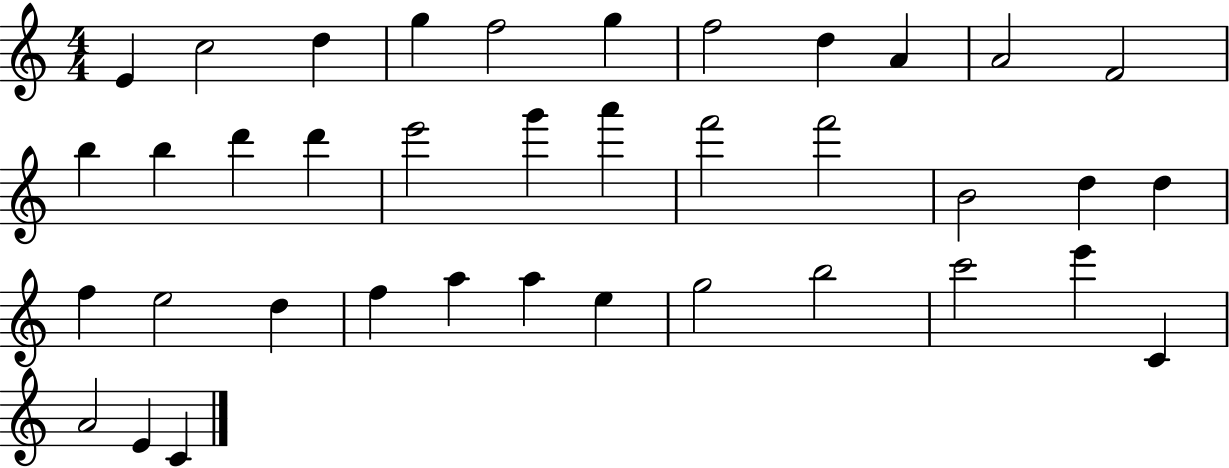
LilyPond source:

{
  \clef treble
  \numericTimeSignature
  \time 4/4
  \key c \major
  e'4 c''2 d''4 | g''4 f''2 g''4 | f''2 d''4 a'4 | a'2 f'2 | \break b''4 b''4 d'''4 d'''4 | e'''2 g'''4 a'''4 | f'''2 f'''2 | b'2 d''4 d''4 | \break f''4 e''2 d''4 | f''4 a''4 a''4 e''4 | g''2 b''2 | c'''2 e'''4 c'4 | \break a'2 e'4 c'4 | \bar "|."
}